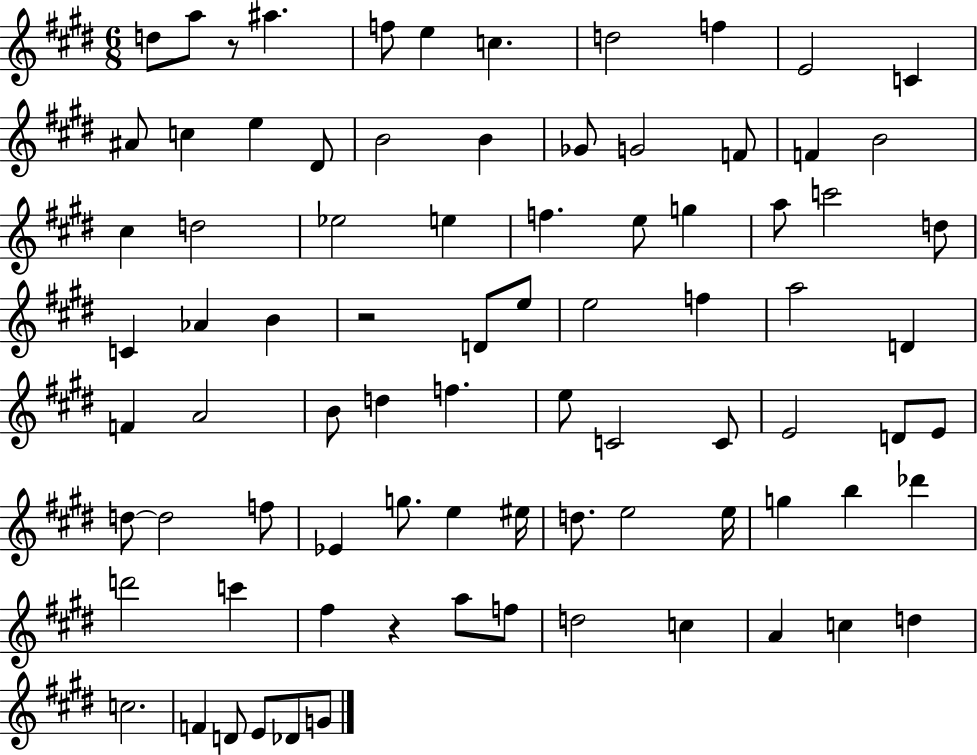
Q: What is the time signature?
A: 6/8